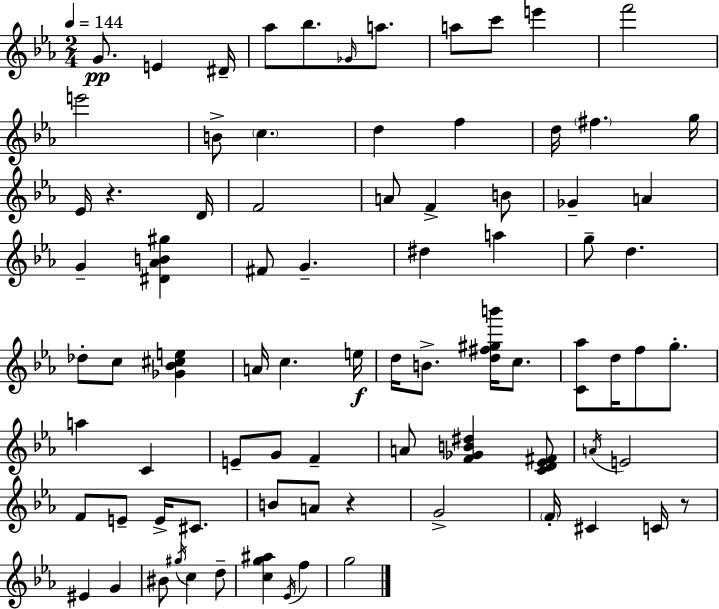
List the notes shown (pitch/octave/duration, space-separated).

G4/e. E4/q D#4/s Ab5/e Bb5/e. {Gb4/s} A5/e. A5/e C6/e E6/q F6/h E6/h B4/e C5/q. D5/q F5/q D5/s F#5/q. G5/s Eb4/s R/q. D4/s F4/h A4/e F4/q B4/e Gb4/q A4/q G4/q [D#4,Ab4,B4,G#5]/q F#4/e G4/q. D#5/q A5/q G5/e D5/q. Db5/e C5/e [Gb4,Bb4,C#5,E5]/q A4/s C5/q. E5/s D5/s B4/e. [D5,F#5,G#5,B6]/s C5/e. [C4,Ab5]/e D5/s F5/e G5/e. A5/q C4/q E4/e G4/e F4/q A4/e [F4,Gb4,B4,D#5]/q [C4,D4,Eb4,F#4]/e {A4/s} E4/h F4/e E4/e E4/s C#4/e. B4/e A4/e R/q G4/h F4/s C#4/q C4/s R/e E#4/q G4/q B#4/e {G#5/s} C5/q D5/e [C5,G5,A#5]/q {Eb4/s} F5/q G5/h